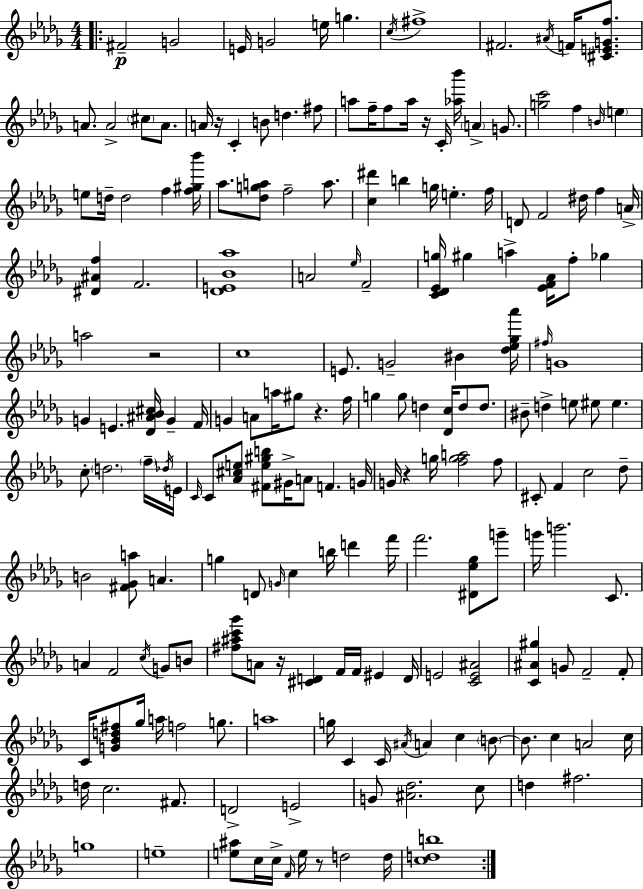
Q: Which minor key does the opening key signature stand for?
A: Bb minor